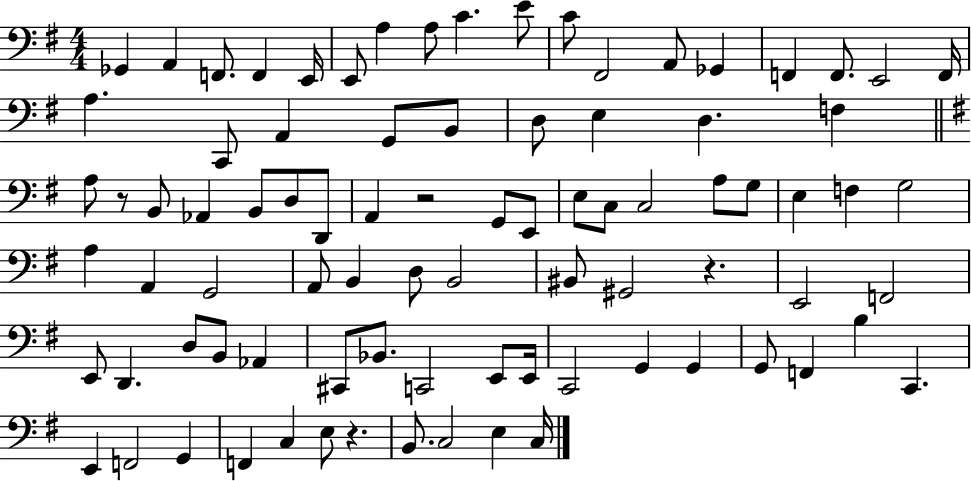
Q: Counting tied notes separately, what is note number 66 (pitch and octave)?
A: C2